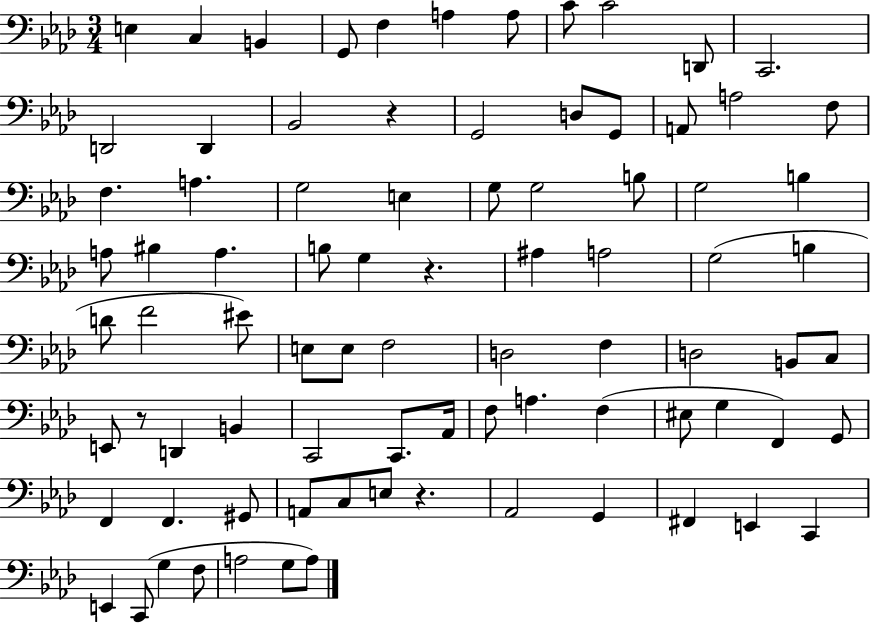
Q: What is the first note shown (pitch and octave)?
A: E3